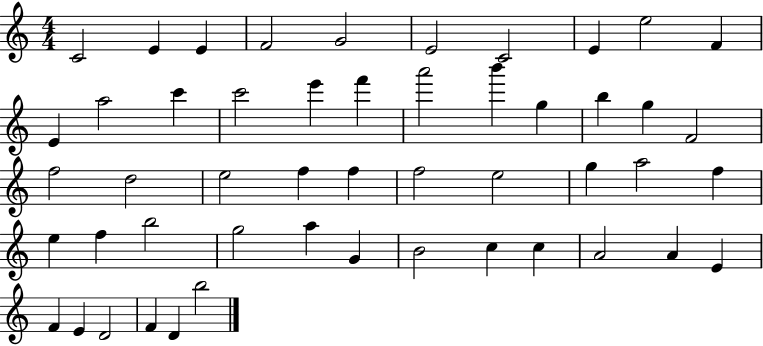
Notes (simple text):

C4/h E4/q E4/q F4/h G4/h E4/h C4/h E4/q E5/h F4/q E4/q A5/h C6/q C6/h E6/q F6/q A6/h B6/q G5/q B5/q G5/q F4/h F5/h D5/h E5/h F5/q F5/q F5/h E5/h G5/q A5/h F5/q E5/q F5/q B5/h G5/h A5/q G4/q B4/h C5/q C5/q A4/h A4/q E4/q F4/q E4/q D4/h F4/q D4/q B5/h